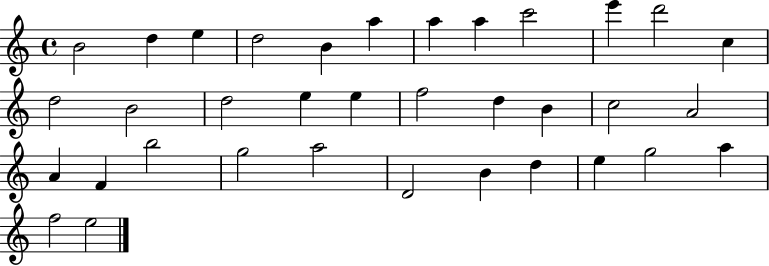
{
  \clef treble
  \time 4/4
  \defaultTimeSignature
  \key c \major
  b'2 d''4 e''4 | d''2 b'4 a''4 | a''4 a''4 c'''2 | e'''4 d'''2 c''4 | \break d''2 b'2 | d''2 e''4 e''4 | f''2 d''4 b'4 | c''2 a'2 | \break a'4 f'4 b''2 | g''2 a''2 | d'2 b'4 d''4 | e''4 g''2 a''4 | \break f''2 e''2 | \bar "|."
}